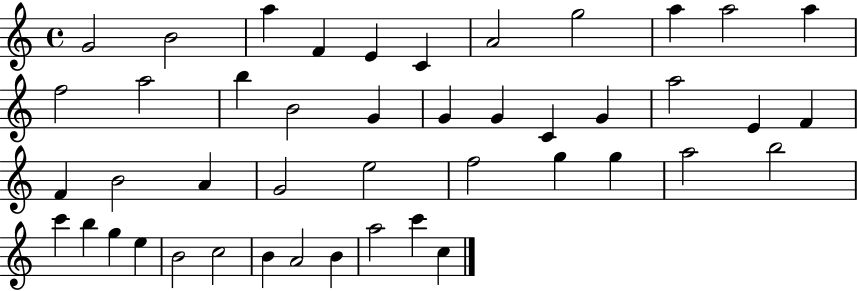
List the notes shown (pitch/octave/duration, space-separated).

G4/h B4/h A5/q F4/q E4/q C4/q A4/h G5/h A5/q A5/h A5/q F5/h A5/h B5/q B4/h G4/q G4/q G4/q C4/q G4/q A5/h E4/q F4/q F4/q B4/h A4/q G4/h E5/h F5/h G5/q G5/q A5/h B5/h C6/q B5/q G5/q E5/q B4/h C5/h B4/q A4/h B4/q A5/h C6/q C5/q